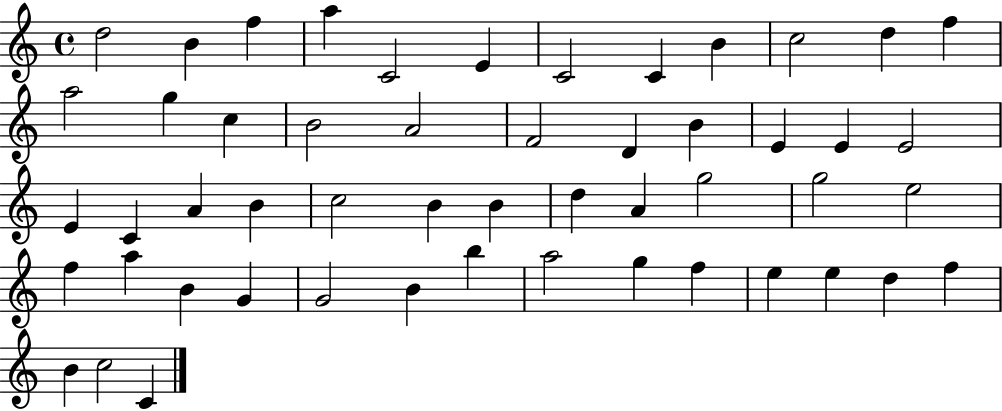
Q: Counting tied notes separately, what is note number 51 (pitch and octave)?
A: C5